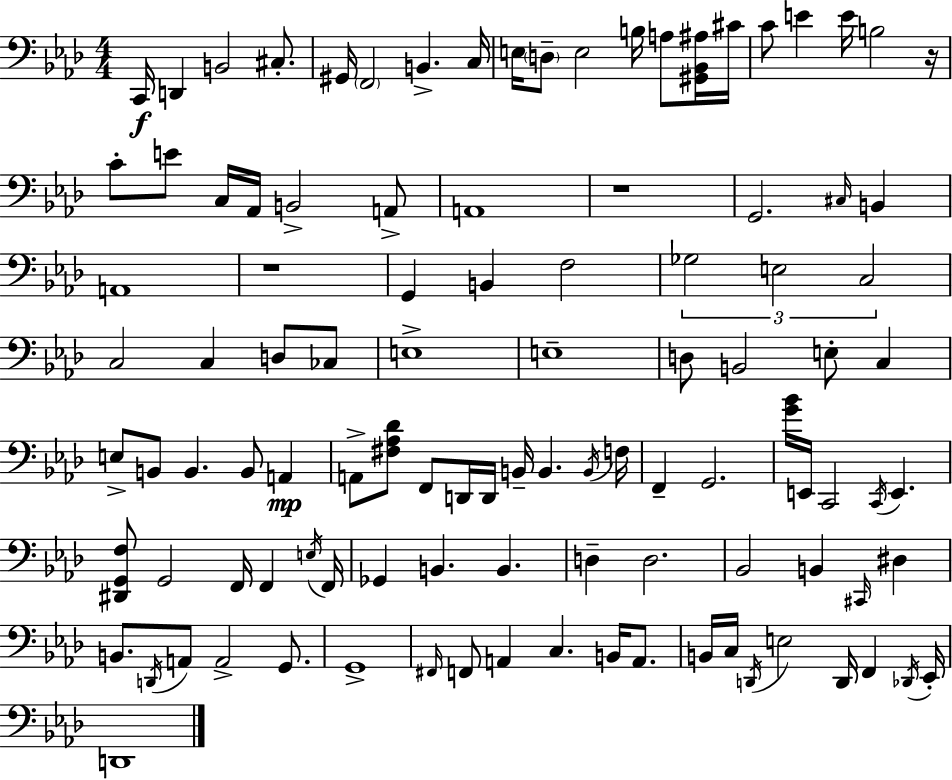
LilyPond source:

{
  \clef bass
  \numericTimeSignature
  \time 4/4
  \key aes \major
  c,16\f d,4 b,2 cis8.-. | gis,16 \parenthesize f,2 b,4.-> c16 | e16 \parenthesize d8-- e2 b16 a8 <gis, bes, ais>16 cis'16 | c'8 e'4 e'16 b2 r16 | \break c'8-. e'8 c16 aes,16 b,2-> a,8-> | a,1 | r1 | g,2. \grace { cis16 } b,4 | \break a,1 | r1 | g,4 b,4 f2 | \tuplet 3/2 { ges2 e2 c2 } | \break c2 c4 d8 ces8 | e1-> | e1-- | d8 b,2 e8-. c4 | \break e8-> b,8 b,4. b,8 a,4\mp | a,8-> <fis aes des'>8 f,8 d,16 d,16 b,16-- b,4. \acciaccatura { b,16 } f16 | f,4-- g,2. | <g' bes'>16 e,16 c,2 \acciaccatura { c,16 } e,4. | \break <dis, g, f>8 g,2 f,16 f,4 \acciaccatura { e16 } f,16 | ges,4 b,4. b,4. | d4-- d2. | bes,2 b,4 \grace { cis,16 } dis4 | \break b,8. \acciaccatura { d,16 } a,8 a,2-> g,8. | g,1-> | \grace { fis,16 } f,8 a,4 c4. b,16 a,8. | b,16 c16 \acciaccatura { d,16 } e2 d,16 f,4 \acciaccatura { des,16 } ees,16-. | \break d,1 | \bar "|."
}